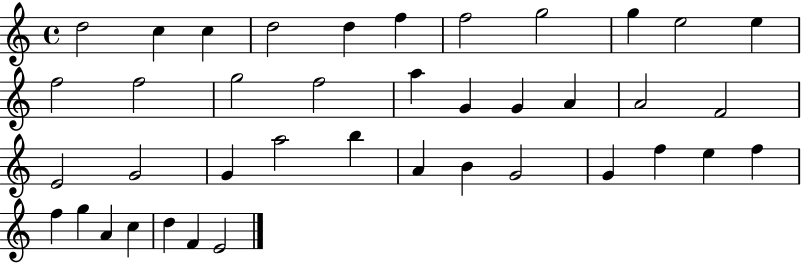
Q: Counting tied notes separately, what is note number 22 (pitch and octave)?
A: E4